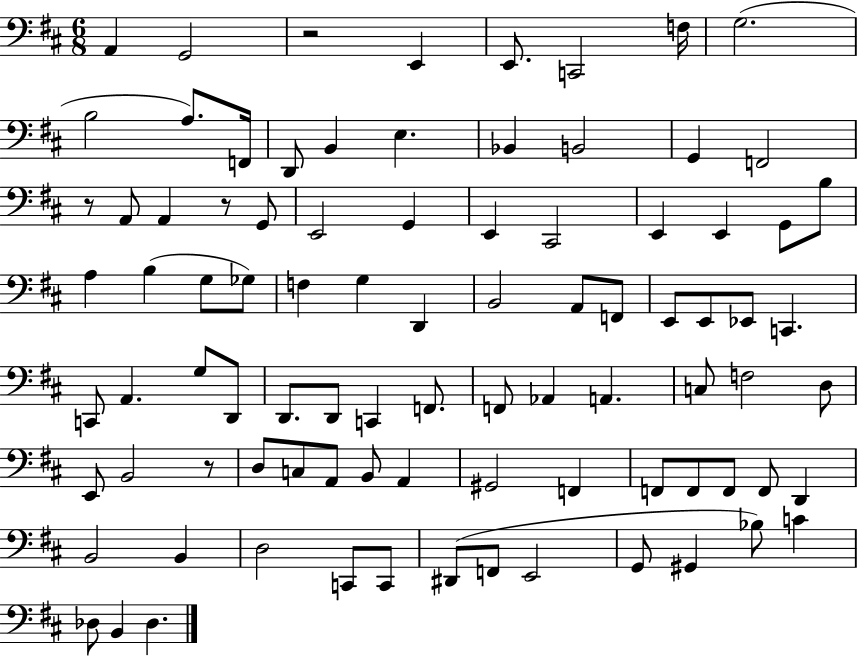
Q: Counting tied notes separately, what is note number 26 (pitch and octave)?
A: E2